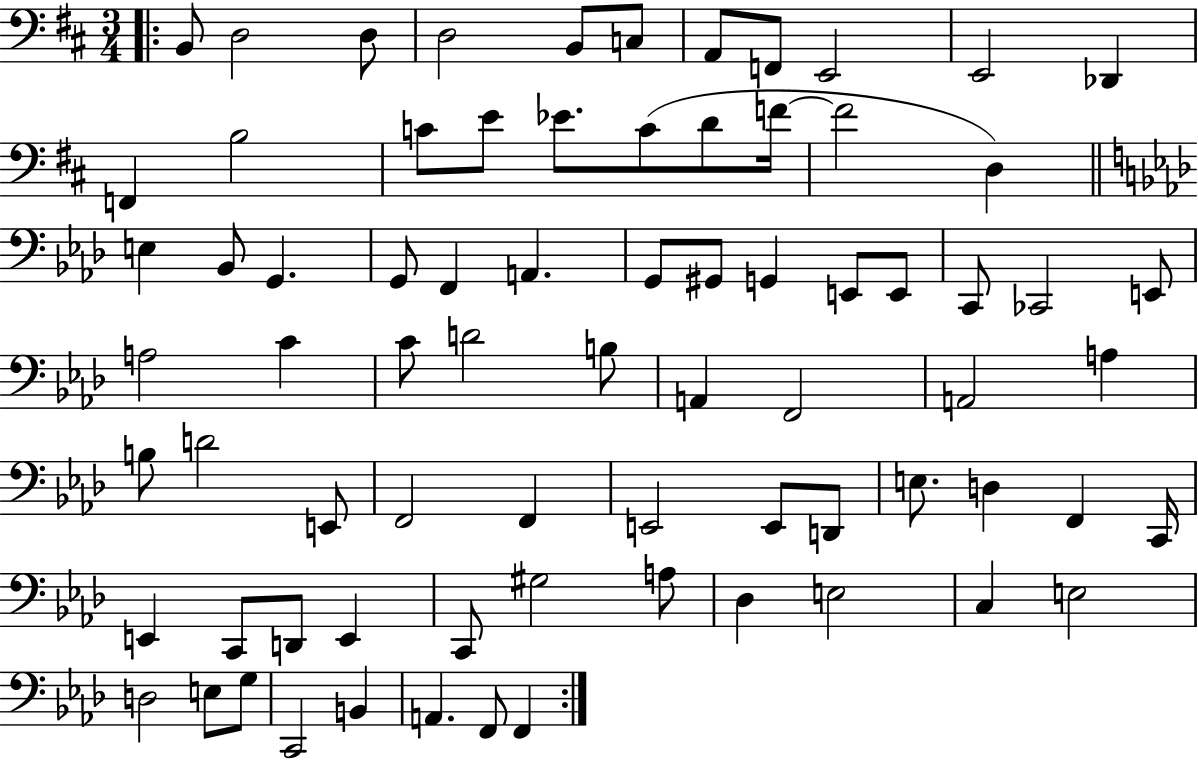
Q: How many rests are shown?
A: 0